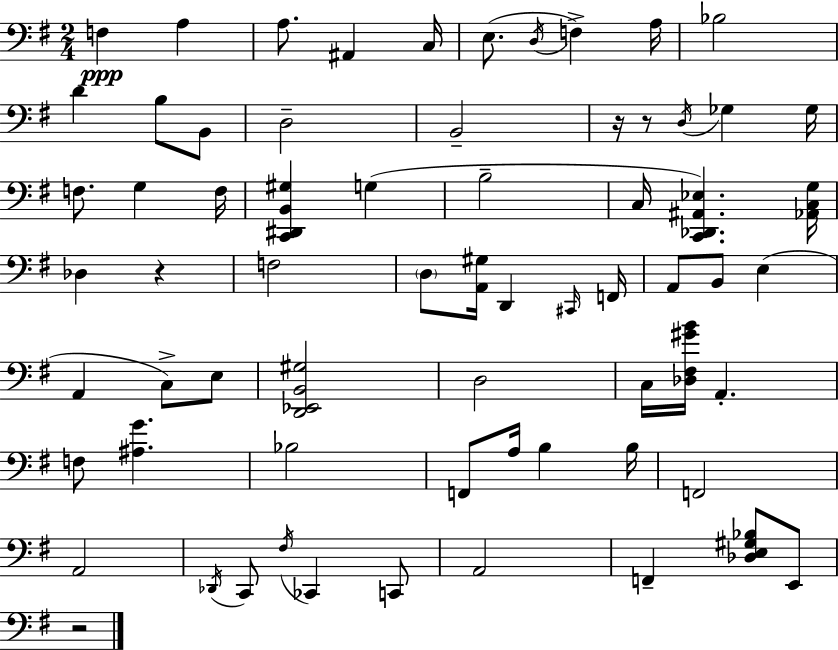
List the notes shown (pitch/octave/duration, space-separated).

F3/q A3/q A3/e. A#2/q C3/s E3/e. {D3/s} F3/q A3/s Bb3/h D4/q B3/e B2/e D3/h B2/h R/s R/e {D3/s} Gb3/q Gb3/s F3/e. G3/q F3/s [C2,D#2,B2,G#3]/q G3/q B3/h C3/s [C2,Db2,A#2,Eb3]/q. [Ab2,C3,G3]/s Db3/q R/q F3/h D3/e [A2,G#3]/s D2/q {C#2/s} F2/s A2/e B2/e E3/q A2/q C3/e E3/e [D2,Eb2,B2,G#3]/h D3/h C3/s [Db3,F#3,G#4,B4]/s A2/q. F3/e [A#3,G4]/q. Bb3/h F2/e A3/s B3/q B3/s F2/h A2/h {Db2/s} C2/e {F#3/s} Cb2/q C2/e A2/h F2/q [Db3,E3,G#3,Bb3]/e E2/e R/h